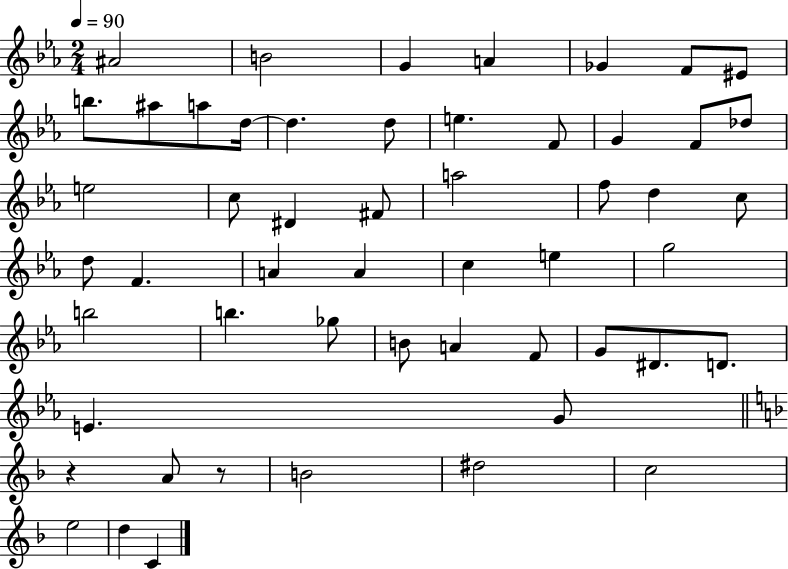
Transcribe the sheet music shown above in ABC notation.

X:1
T:
M:2/4
L:1/8
Q:1/4=90
K:Eb
^A4 | =B4 | G2 =A2 | _G2 F ^E |
=b3/2 ^a =a d/2- | d3 d | =e3 F | G2 F _d |
=e4 | c ^D2 ^F | =a4 | f d2 c |
d F3 | =A2 =A2 | c2 =e2 | g4 |
=b4 | =b3 _g | =B =A2 F | G ^D3/2 =D3/2 |
=E3 G ||
K:Dm
z2 A z | =B4 | ^d4 | c4 |
e4 | d2 C2 |]